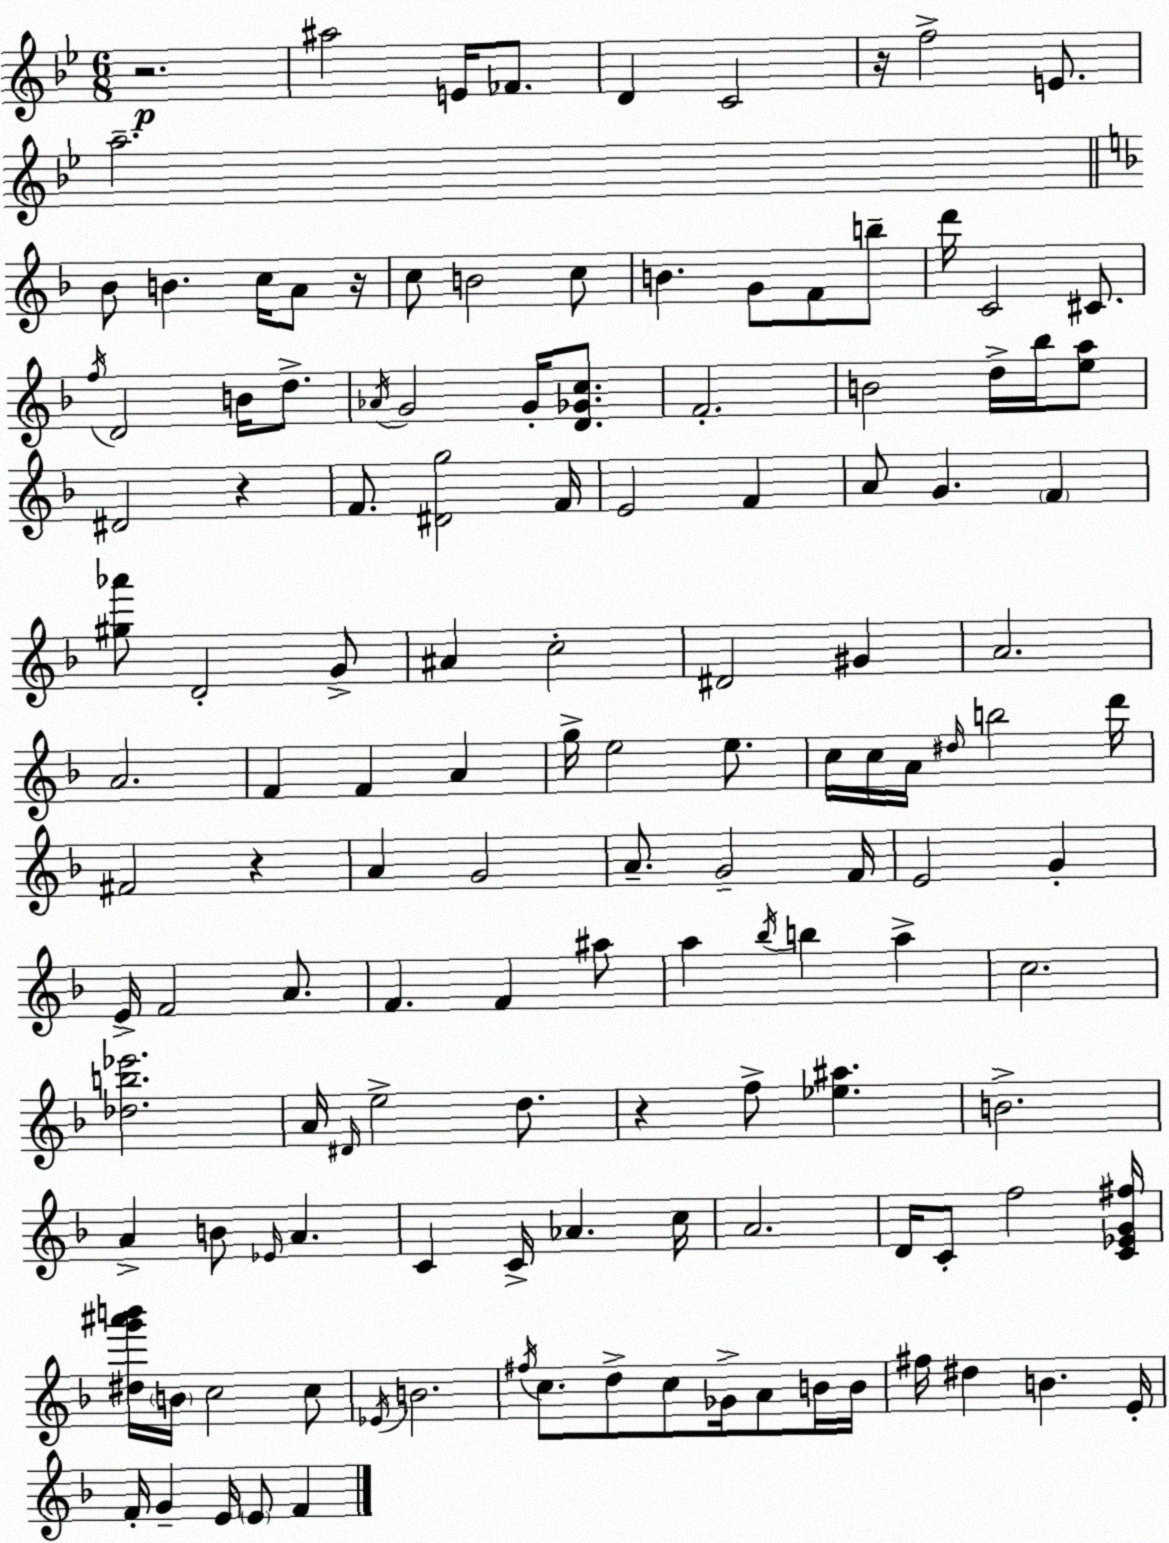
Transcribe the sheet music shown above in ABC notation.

X:1
T:
M:6/8
L:1/8
K:Bb
!p!z6 | ^a4 =E/2 _F3/2 | D2 C4 | z/2 !accent!f4 =E3/2 |
!tenuto!a6 ||
K:Dm
B =B3 c/2 A z/2 | c =B4 c | =B3 G F !tenuto!=b | d'/2 C4 ^C3/2 |
{/f/2} D4 =B/2 !accent!d3/2 | {/_A/2} G4 .G/2 [D_Gc]3/2 | .F6 | =B4 !accent!d/2 _b/2 [ea] |
^D4 z2 | F3/2 [^Dg]4 F/2 | E4 F2 | A G3 F2 |
[^g_a'] .D4 !accent!=G | ^A2 .c4 | ^D4 ^G2 | A6 |
A6 | F2 F2 A2 | !accent!g/2 e4 e3/2 | c/2 c/2 A/2 {^d/2} =b4 =d'/2 |
^F4 z2 | A2 G4 | !tenuto!A3/2 !tenuto!G4 F/2 | E4 .G2 |
!accent!E/2 F4 A3/2 | F3 F2 ^a | a2 {/b/2} =b2 !accent!a2 | c6 |
[_d=b_e']6 | A/2 {^D/2} !accent!e4 =d3/2 | z2 !accent!f [_e^a]3 | !accent!=B6 |
!accent!A2 =B {_E/2} A3 | C2 !accent!C/2 _A3 c/2 | A6 | D/2 .C f4 [C_EG^f]/2 |
[^dg'^a'=b']/2 =B/2 c4 c | {/_E/2} =B6 | {/^f/2} c3/2 !accent!d c !accent!_G/2 A =B/2 =B/2 | ^f/2 ^d2 =B3 .E/2 |
.F/2 !tenuto!G2 E/2 E F2 |]